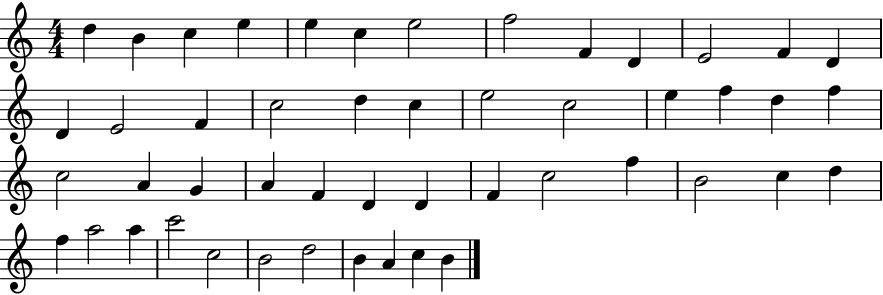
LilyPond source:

{
  \clef treble
  \numericTimeSignature
  \time 4/4
  \key c \major
  d''4 b'4 c''4 e''4 | e''4 c''4 e''2 | f''2 f'4 d'4 | e'2 f'4 d'4 | \break d'4 e'2 f'4 | c''2 d''4 c''4 | e''2 c''2 | e''4 f''4 d''4 f''4 | \break c''2 a'4 g'4 | a'4 f'4 d'4 d'4 | f'4 c''2 f''4 | b'2 c''4 d''4 | \break f''4 a''2 a''4 | c'''2 c''2 | b'2 d''2 | b'4 a'4 c''4 b'4 | \break \bar "|."
}